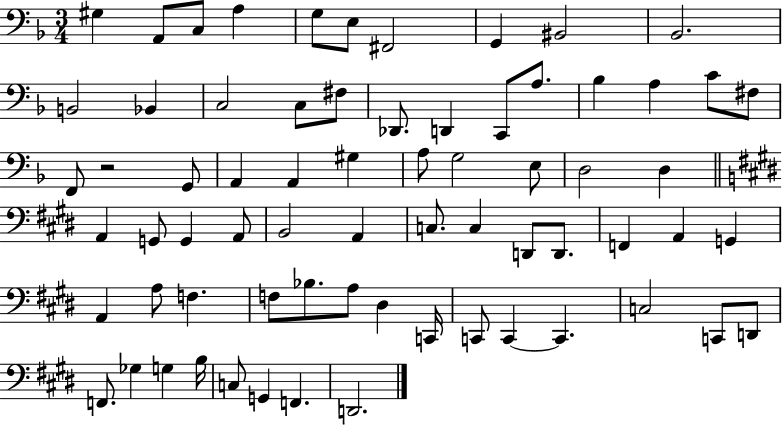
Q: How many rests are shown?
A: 1